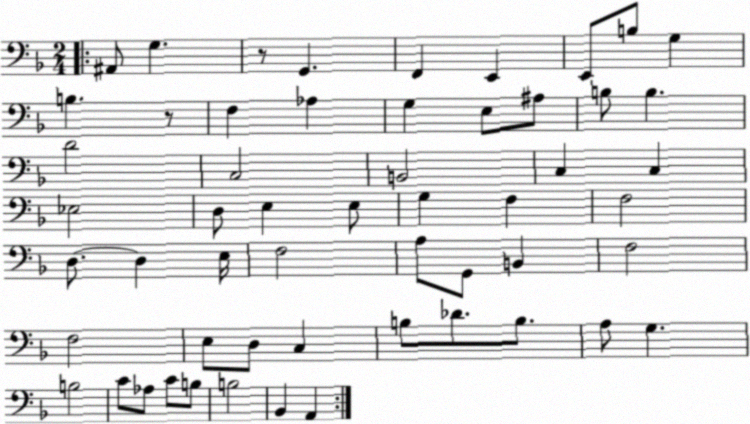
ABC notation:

X:1
T:
M:2/4
L:1/8
K:F clef=bass
|: ^A,, G,3 | z G,,3 | F,,2 E,,2 | E,, =B, G,2 |
=B,3 z | F,2 _A,2 | G,2 E, ^A, | =B, =B,3 |
D4 | C,4 | =B,,4 | C,2 C,2 |
_E,4 | D, E,2 E, | G,2 F,2 | F,4 |
D,3/2- D,2 E,/2 | F,4 | A, G,, =B,,2 | F,4 |
F,4 | E, D, C,2 | =B, _D3/2 =B,3/2 | A, G,3 |
=B,4 | C _A, C =B, | =B,4 | B,,2 A,,2 :|